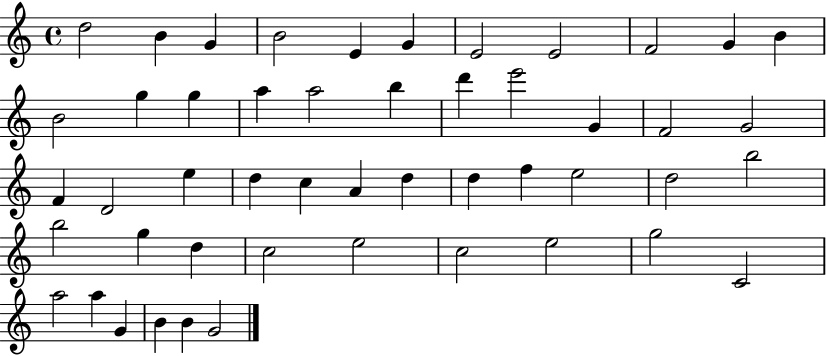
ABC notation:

X:1
T:
M:C
L:1/8
K:C
d4 B2 G2 | B4 E2 G2 | E4 E4 | F4 G2 B2 |
B4 g2 g2 | a2 a4 b2 | d'2 e'4 G2 | F4 G4 |
F2 D4 e2 | d2 c2 A2 d2 | d2 f2 e4 | d4 b4 |
b4 g2 d2 | c4 e4 | c4 e4 | g4 C4 |
a4 a2 G2 | B2 B2 G4 |]